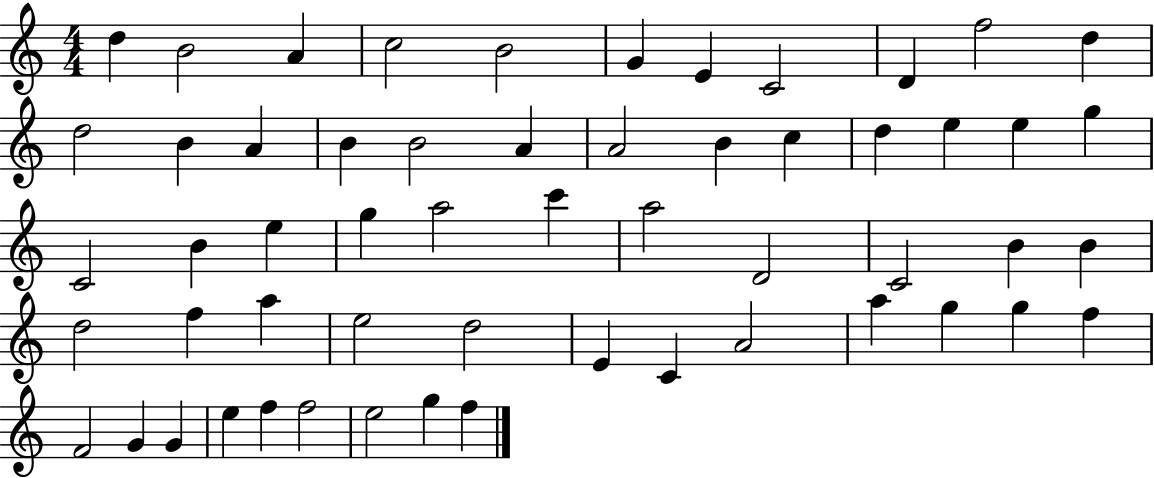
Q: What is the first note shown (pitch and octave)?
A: D5